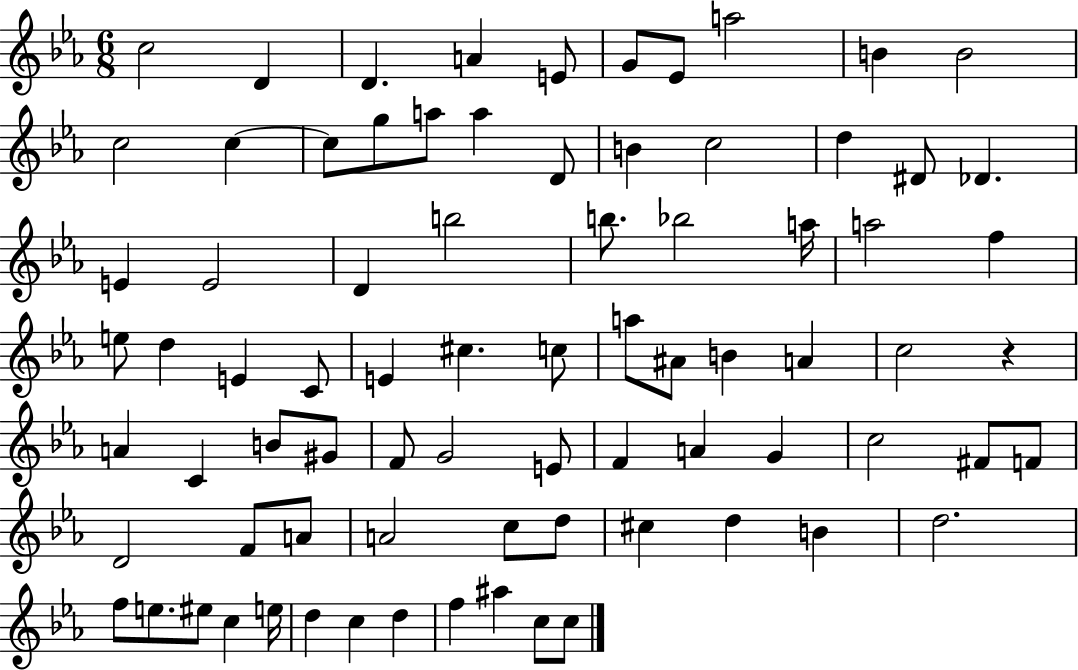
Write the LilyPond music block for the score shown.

{
  \clef treble
  \numericTimeSignature
  \time 6/8
  \key ees \major
  c''2 d'4 | d'4. a'4 e'8 | g'8 ees'8 a''2 | b'4 b'2 | \break c''2 c''4~ | c''8 g''8 a''8 a''4 d'8 | b'4 c''2 | d''4 dis'8 des'4. | \break e'4 e'2 | d'4 b''2 | b''8. bes''2 a''16 | a''2 f''4 | \break e''8 d''4 e'4 c'8 | e'4 cis''4. c''8 | a''8 ais'8 b'4 a'4 | c''2 r4 | \break a'4 c'4 b'8 gis'8 | f'8 g'2 e'8 | f'4 a'4 g'4 | c''2 fis'8 f'8 | \break d'2 f'8 a'8 | a'2 c''8 d''8 | cis''4 d''4 b'4 | d''2. | \break f''8 e''8. eis''8 c''4 e''16 | d''4 c''4 d''4 | f''4 ais''4 c''8 c''8 | \bar "|."
}